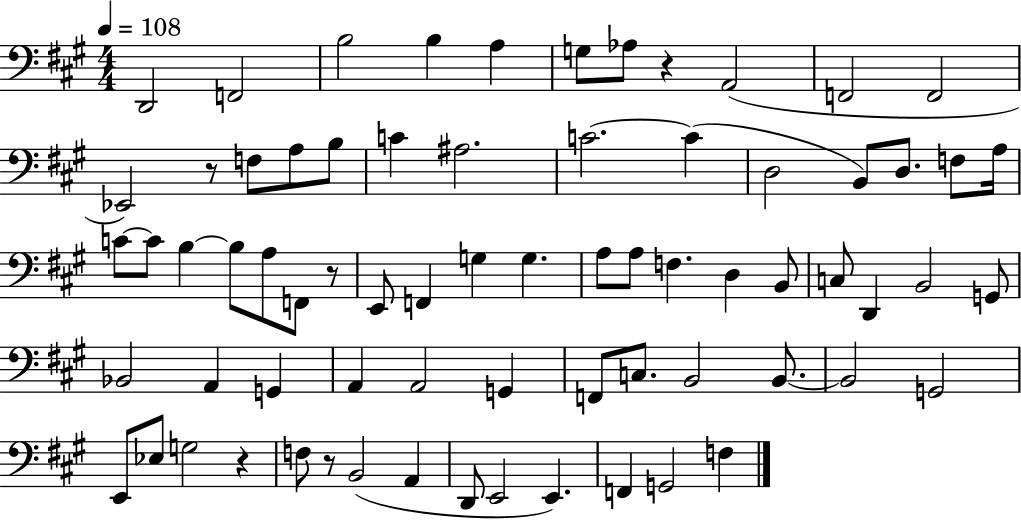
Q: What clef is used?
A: bass